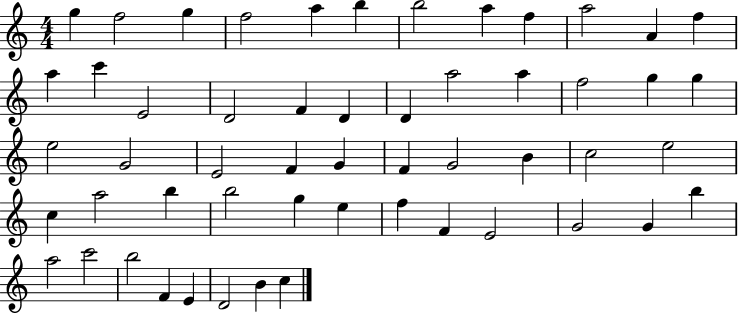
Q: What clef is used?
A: treble